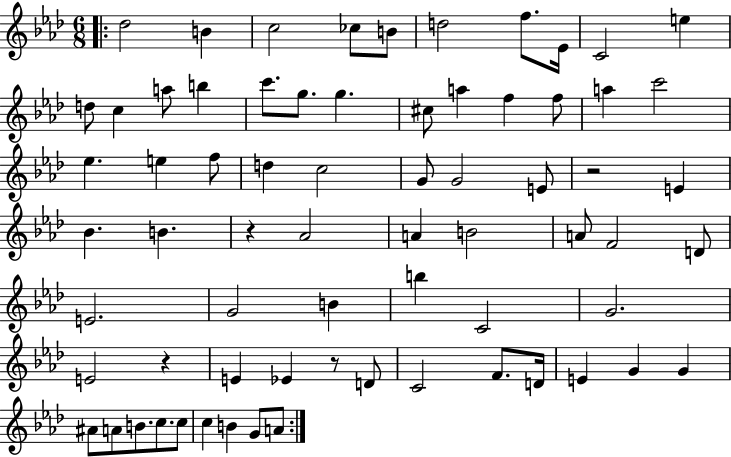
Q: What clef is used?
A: treble